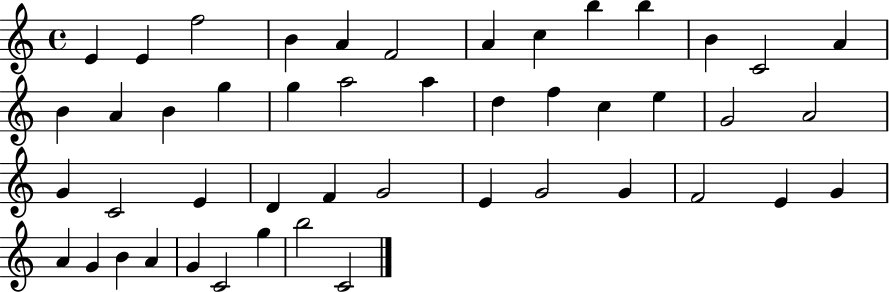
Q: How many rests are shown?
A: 0